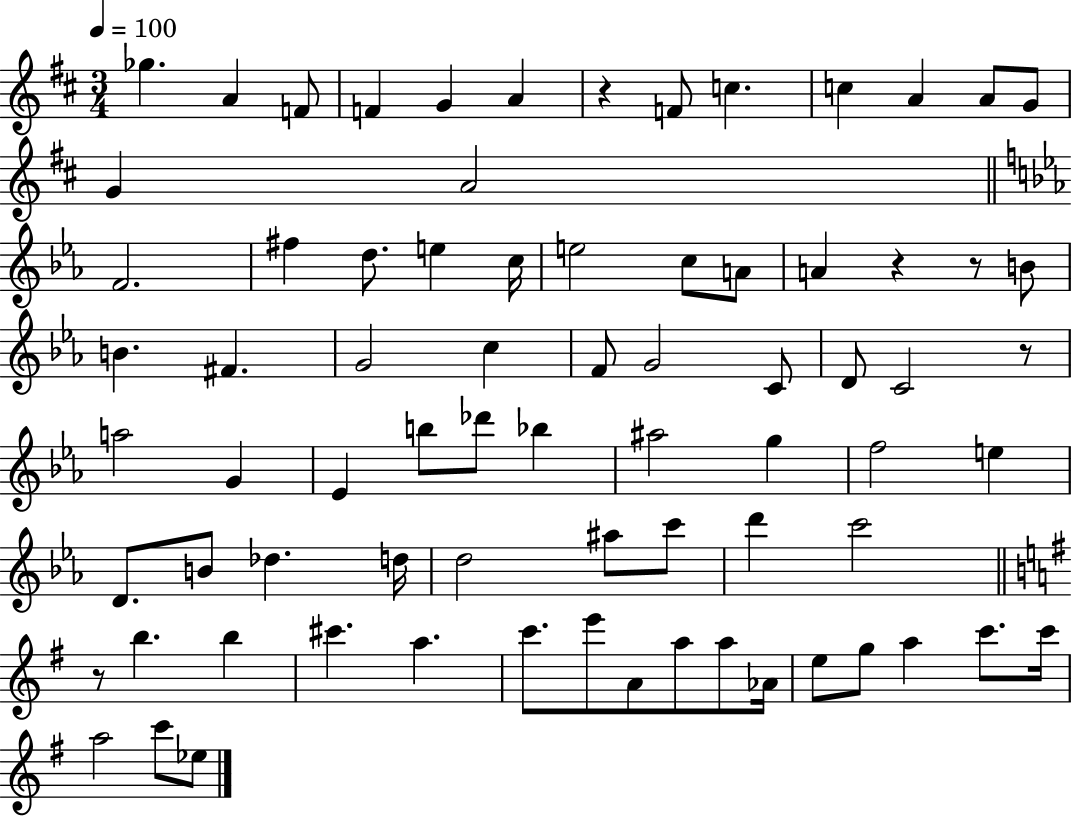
X:1
T:
M:3/4
L:1/8
Q:1/4=100
K:D
_g3 A2 =F | =F2 G2 A2 | z2 =F =c3 | =c2 A2 A G |
G2 A4 ||
K:Eb
F6 | ^f2 d3/2 =e2 c/2 | =e4 c =A | =A2 z2 z =B |
=B3 ^F3 | G4 c2 | F G4 C | D C4 z |
=a4 G2 | E2 =b _d' _b2 | ^a4 g2 | f4 =e2 |
D3/2 =B _d3 =d/2 | d4 ^a c' | d'2 c'4 ||
K:Em
z b3 b2 | ^c'3 a3 | c'3/2 e' A a a _A/2 | e g a2 c'3/2 c'/2 |
a4 c' _e |]